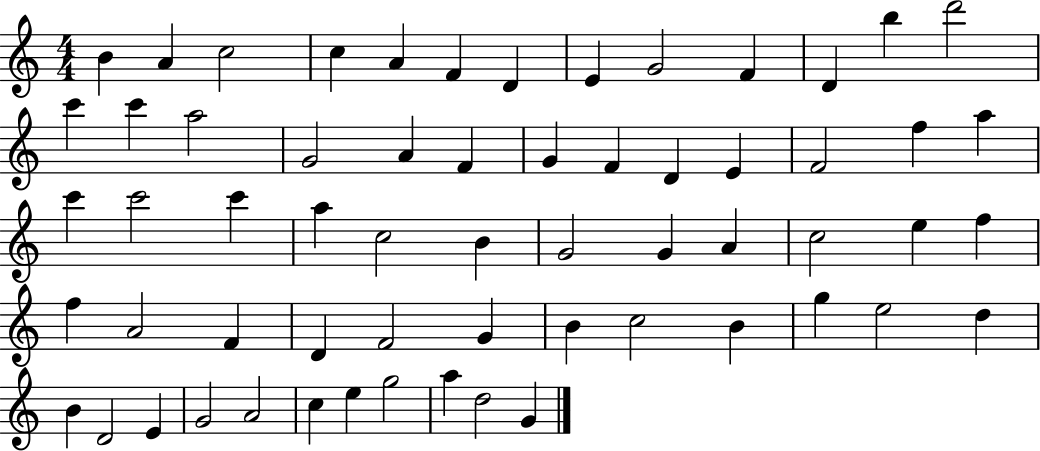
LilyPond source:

{
  \clef treble
  \numericTimeSignature
  \time 4/4
  \key c \major
  b'4 a'4 c''2 | c''4 a'4 f'4 d'4 | e'4 g'2 f'4 | d'4 b''4 d'''2 | \break c'''4 c'''4 a''2 | g'2 a'4 f'4 | g'4 f'4 d'4 e'4 | f'2 f''4 a''4 | \break c'''4 c'''2 c'''4 | a''4 c''2 b'4 | g'2 g'4 a'4 | c''2 e''4 f''4 | \break f''4 a'2 f'4 | d'4 f'2 g'4 | b'4 c''2 b'4 | g''4 e''2 d''4 | \break b'4 d'2 e'4 | g'2 a'2 | c''4 e''4 g''2 | a''4 d''2 g'4 | \break \bar "|."
}